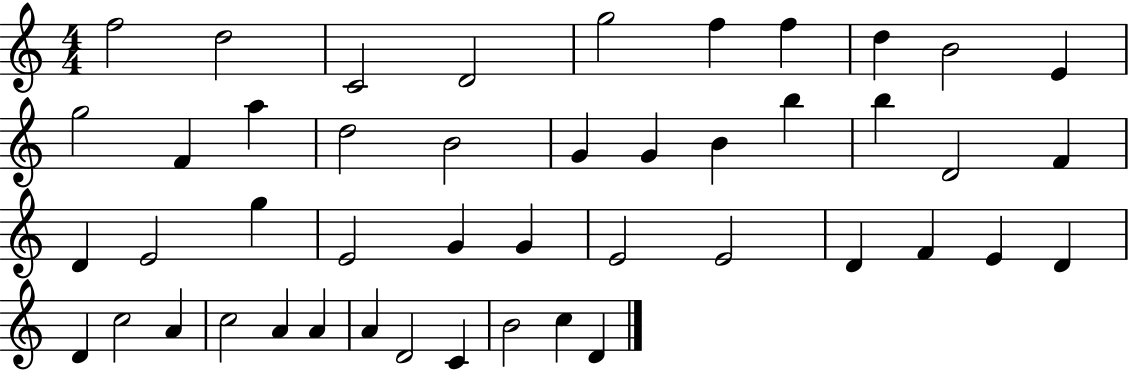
F5/h D5/h C4/h D4/h G5/h F5/q F5/q D5/q B4/h E4/q G5/h F4/q A5/q D5/h B4/h G4/q G4/q B4/q B5/q B5/q D4/h F4/q D4/q E4/h G5/q E4/h G4/q G4/q E4/h E4/h D4/q F4/q E4/q D4/q D4/q C5/h A4/q C5/h A4/q A4/q A4/q D4/h C4/q B4/h C5/q D4/q